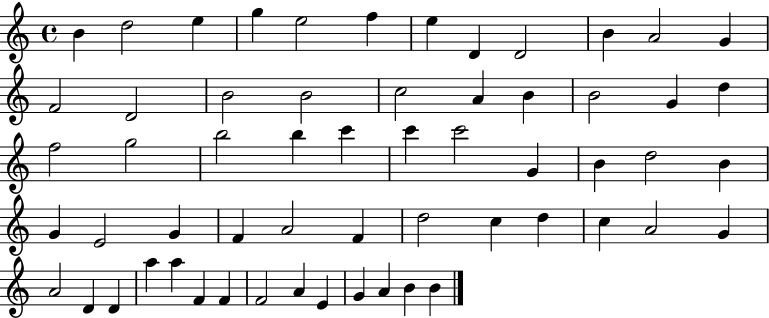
X:1
T:
M:C
L:1/8
K:C
B2 d4 e2 | g2 e4 f2 | e2 D2 D4 | B2 A4 G2 |
F4 D4 | B4 B4 | c4 A2 B2 | B4 G2 d2 |
f4 g4 | b4 b2 c'2 | c'2 c'4 G2 | B2 d4 B2 |
G2 E4 G2 | F2 A4 F2 | d4 c2 d2 | c2 A4 G2 |
A4 D2 D2 | a2 a2 F2 F2 | F4 A2 E2 | G2 A2 B2 B2 |]